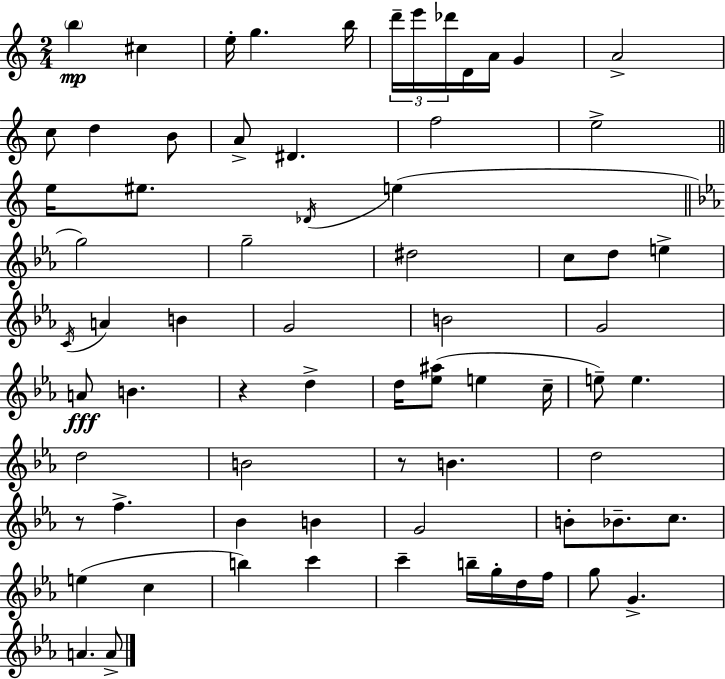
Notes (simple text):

B5/q C#5/q E5/s G5/q. B5/s 3(D6/s E6/s Db6/s) D4/s A4/s G4/q A4/h C5/e D5/q B4/e A4/e D#4/q. F5/h E5/h E5/s E#5/e. {Db4/s} E5/q G5/h G5/h D#5/h C5/e D5/e E5/q {C4/s} A4/q B4/q G4/h B4/h G4/h A4/e B4/q. R/q D5/q D5/s [Eb5,A#5]/e E5/q C5/s E5/e E5/q. D5/h B4/h R/e B4/q. D5/h R/e F5/q. Bb4/q B4/q G4/h B4/e Bb4/e. C5/e. E5/q C5/q B5/q C6/q C6/q B5/s G5/s D5/s F5/s G5/e G4/q. A4/q. A4/e